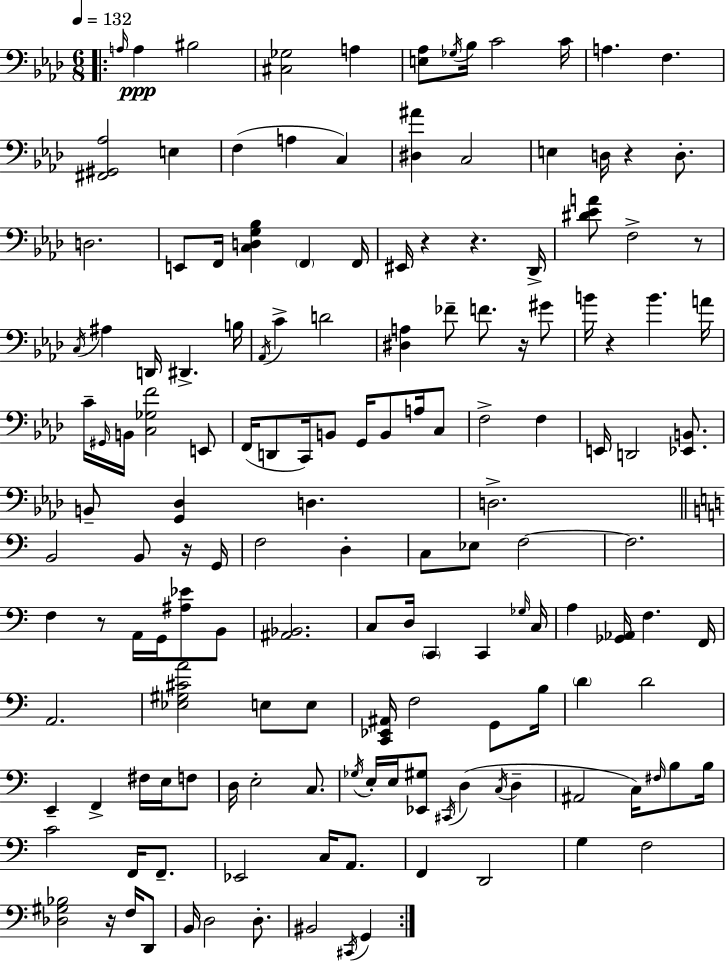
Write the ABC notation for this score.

X:1
T:
M:6/8
L:1/8
Q:1/4=132
K:Fm clef=bass
|: {=A,/2} !ppp!=A,2 ^B,4 | [^C,_G,]4 =A,2 | [=E,A,] {/_G,/2} B,/2 C4 C/2 | =A,3 F,3 |
[^F,,^G,,A,]4 =E,2 | (F,2 =A,2 C,2) | [^D,^A]2 C,4 | =E,2 =D,/2 z2 .=D,3/2 |
=D,6 | =E,, F,,/2 [C,=D,G,B,]2 F,,2 F,,/2 | ^E,,/2 z2 z3 !accent!D,,/2 | [^DE=A] !accent!F,4 z |
{/C,/2} ^A,2 =D,,/2 !accent!^D,,3 =B,/2 | {/A,,/2} !accent!C2 =D4 | [^D,=A,]2 !tenuto!_F =F3/2 z/2 ^G | =B/2 z2 =B3 =A/2 |
!tenuto!C/2 {^G,,/2} =B,,/2 [C,_G,F]4 =E,, | (F,,/2 =D,, C,,/2) =B,, G,,/2 =B,, =A,/2 C, | !accent!F,4 F,2 | =E,,/2 =D,,4 [_E,,=B,,]3/2 |
!tenuto!=B,, [G,,D,]2 =D,3 | !accent!=D,6 ||
K:C clef=bass
B,,4 B,, z/2 G,,/2 | F,4 .D,2 | C, _E, F,4- | F,6 |
F,2 z A,,/2 G,,/2 [^A,_E] B,, | [^A,,_B,,]6 | C, D,/2 C,,2 C,,2 {_G,/2} C,/2 | A,2 [_G,,_A,,]/2 F,3 F,,/2 |
A,,6 | [_E,^G,^CA]4 =E, =E, | [C,,_E,,^A,,]/2 F,4 G,, B,/2 | D2 D4 |
!tenuto!E,,2 !accent!F,,2 ^F,/2 E,/2 =F, | D,/2 .E,4 C,3/2 | {/_G,/2} .E,/2 E,/2 [_E,,^G,] {/^C,,/2} (D,2 {/=C,/2} !tenuto!D,2 | ^A,,4 C,/2) {^F,/2} B, B,/2 |
C4 F,,/2 !tenuto!F,,3/2 | _E,,4 C,/2 A,,3/2 | F,,2 D,,4 | G,2 F,4 |
[_D,^G,_B,]4 z/2 F,/2 =D,, | B,,/2 D,4 .D,3/2 | ^B,,4 {/^C,,/2} G,,2 :|